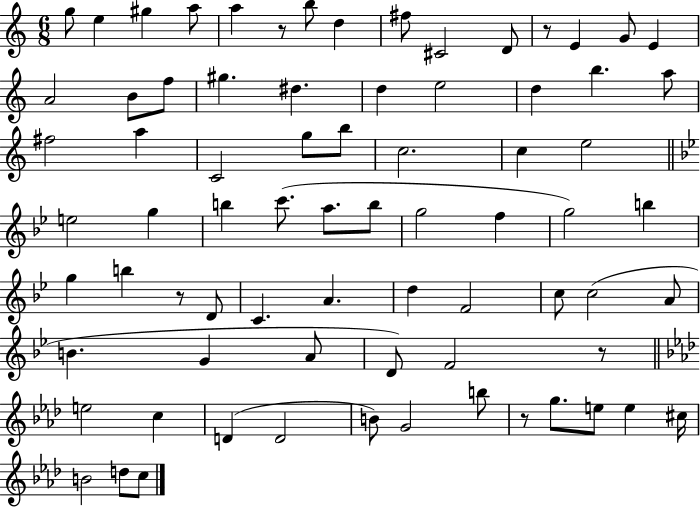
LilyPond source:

{
  \clef treble
  \numericTimeSignature
  \time 6/8
  \key c \major
  g''8 e''4 gis''4 a''8 | a''4 r8 b''8 d''4 | fis''8 cis'2 d'8 | r8 e'4 g'8 e'4 | \break a'2 b'8 f''8 | gis''4. dis''4. | d''4 e''2 | d''4 b''4. a''8 | \break fis''2 a''4 | c'2 g''8 b''8 | c''2. | c''4 e''2 | \break \bar "||" \break \key bes \major e''2 g''4 | b''4 c'''8.( a''8. b''8 | g''2 f''4 | g''2) b''4 | \break g''4 b''4 r8 d'8 | c'4. a'4. | d''4 f'2 | c''8 c''2( a'8 | \break b'4. g'4 a'8 | d'8) f'2 r8 | \bar "||" \break \key aes \major e''2 c''4 | d'4( d'2 | b'8) g'2 b''8 | r8 g''8. e''8 e''4 cis''16 | \break b'2 d''8 c''8 | \bar "|."
}